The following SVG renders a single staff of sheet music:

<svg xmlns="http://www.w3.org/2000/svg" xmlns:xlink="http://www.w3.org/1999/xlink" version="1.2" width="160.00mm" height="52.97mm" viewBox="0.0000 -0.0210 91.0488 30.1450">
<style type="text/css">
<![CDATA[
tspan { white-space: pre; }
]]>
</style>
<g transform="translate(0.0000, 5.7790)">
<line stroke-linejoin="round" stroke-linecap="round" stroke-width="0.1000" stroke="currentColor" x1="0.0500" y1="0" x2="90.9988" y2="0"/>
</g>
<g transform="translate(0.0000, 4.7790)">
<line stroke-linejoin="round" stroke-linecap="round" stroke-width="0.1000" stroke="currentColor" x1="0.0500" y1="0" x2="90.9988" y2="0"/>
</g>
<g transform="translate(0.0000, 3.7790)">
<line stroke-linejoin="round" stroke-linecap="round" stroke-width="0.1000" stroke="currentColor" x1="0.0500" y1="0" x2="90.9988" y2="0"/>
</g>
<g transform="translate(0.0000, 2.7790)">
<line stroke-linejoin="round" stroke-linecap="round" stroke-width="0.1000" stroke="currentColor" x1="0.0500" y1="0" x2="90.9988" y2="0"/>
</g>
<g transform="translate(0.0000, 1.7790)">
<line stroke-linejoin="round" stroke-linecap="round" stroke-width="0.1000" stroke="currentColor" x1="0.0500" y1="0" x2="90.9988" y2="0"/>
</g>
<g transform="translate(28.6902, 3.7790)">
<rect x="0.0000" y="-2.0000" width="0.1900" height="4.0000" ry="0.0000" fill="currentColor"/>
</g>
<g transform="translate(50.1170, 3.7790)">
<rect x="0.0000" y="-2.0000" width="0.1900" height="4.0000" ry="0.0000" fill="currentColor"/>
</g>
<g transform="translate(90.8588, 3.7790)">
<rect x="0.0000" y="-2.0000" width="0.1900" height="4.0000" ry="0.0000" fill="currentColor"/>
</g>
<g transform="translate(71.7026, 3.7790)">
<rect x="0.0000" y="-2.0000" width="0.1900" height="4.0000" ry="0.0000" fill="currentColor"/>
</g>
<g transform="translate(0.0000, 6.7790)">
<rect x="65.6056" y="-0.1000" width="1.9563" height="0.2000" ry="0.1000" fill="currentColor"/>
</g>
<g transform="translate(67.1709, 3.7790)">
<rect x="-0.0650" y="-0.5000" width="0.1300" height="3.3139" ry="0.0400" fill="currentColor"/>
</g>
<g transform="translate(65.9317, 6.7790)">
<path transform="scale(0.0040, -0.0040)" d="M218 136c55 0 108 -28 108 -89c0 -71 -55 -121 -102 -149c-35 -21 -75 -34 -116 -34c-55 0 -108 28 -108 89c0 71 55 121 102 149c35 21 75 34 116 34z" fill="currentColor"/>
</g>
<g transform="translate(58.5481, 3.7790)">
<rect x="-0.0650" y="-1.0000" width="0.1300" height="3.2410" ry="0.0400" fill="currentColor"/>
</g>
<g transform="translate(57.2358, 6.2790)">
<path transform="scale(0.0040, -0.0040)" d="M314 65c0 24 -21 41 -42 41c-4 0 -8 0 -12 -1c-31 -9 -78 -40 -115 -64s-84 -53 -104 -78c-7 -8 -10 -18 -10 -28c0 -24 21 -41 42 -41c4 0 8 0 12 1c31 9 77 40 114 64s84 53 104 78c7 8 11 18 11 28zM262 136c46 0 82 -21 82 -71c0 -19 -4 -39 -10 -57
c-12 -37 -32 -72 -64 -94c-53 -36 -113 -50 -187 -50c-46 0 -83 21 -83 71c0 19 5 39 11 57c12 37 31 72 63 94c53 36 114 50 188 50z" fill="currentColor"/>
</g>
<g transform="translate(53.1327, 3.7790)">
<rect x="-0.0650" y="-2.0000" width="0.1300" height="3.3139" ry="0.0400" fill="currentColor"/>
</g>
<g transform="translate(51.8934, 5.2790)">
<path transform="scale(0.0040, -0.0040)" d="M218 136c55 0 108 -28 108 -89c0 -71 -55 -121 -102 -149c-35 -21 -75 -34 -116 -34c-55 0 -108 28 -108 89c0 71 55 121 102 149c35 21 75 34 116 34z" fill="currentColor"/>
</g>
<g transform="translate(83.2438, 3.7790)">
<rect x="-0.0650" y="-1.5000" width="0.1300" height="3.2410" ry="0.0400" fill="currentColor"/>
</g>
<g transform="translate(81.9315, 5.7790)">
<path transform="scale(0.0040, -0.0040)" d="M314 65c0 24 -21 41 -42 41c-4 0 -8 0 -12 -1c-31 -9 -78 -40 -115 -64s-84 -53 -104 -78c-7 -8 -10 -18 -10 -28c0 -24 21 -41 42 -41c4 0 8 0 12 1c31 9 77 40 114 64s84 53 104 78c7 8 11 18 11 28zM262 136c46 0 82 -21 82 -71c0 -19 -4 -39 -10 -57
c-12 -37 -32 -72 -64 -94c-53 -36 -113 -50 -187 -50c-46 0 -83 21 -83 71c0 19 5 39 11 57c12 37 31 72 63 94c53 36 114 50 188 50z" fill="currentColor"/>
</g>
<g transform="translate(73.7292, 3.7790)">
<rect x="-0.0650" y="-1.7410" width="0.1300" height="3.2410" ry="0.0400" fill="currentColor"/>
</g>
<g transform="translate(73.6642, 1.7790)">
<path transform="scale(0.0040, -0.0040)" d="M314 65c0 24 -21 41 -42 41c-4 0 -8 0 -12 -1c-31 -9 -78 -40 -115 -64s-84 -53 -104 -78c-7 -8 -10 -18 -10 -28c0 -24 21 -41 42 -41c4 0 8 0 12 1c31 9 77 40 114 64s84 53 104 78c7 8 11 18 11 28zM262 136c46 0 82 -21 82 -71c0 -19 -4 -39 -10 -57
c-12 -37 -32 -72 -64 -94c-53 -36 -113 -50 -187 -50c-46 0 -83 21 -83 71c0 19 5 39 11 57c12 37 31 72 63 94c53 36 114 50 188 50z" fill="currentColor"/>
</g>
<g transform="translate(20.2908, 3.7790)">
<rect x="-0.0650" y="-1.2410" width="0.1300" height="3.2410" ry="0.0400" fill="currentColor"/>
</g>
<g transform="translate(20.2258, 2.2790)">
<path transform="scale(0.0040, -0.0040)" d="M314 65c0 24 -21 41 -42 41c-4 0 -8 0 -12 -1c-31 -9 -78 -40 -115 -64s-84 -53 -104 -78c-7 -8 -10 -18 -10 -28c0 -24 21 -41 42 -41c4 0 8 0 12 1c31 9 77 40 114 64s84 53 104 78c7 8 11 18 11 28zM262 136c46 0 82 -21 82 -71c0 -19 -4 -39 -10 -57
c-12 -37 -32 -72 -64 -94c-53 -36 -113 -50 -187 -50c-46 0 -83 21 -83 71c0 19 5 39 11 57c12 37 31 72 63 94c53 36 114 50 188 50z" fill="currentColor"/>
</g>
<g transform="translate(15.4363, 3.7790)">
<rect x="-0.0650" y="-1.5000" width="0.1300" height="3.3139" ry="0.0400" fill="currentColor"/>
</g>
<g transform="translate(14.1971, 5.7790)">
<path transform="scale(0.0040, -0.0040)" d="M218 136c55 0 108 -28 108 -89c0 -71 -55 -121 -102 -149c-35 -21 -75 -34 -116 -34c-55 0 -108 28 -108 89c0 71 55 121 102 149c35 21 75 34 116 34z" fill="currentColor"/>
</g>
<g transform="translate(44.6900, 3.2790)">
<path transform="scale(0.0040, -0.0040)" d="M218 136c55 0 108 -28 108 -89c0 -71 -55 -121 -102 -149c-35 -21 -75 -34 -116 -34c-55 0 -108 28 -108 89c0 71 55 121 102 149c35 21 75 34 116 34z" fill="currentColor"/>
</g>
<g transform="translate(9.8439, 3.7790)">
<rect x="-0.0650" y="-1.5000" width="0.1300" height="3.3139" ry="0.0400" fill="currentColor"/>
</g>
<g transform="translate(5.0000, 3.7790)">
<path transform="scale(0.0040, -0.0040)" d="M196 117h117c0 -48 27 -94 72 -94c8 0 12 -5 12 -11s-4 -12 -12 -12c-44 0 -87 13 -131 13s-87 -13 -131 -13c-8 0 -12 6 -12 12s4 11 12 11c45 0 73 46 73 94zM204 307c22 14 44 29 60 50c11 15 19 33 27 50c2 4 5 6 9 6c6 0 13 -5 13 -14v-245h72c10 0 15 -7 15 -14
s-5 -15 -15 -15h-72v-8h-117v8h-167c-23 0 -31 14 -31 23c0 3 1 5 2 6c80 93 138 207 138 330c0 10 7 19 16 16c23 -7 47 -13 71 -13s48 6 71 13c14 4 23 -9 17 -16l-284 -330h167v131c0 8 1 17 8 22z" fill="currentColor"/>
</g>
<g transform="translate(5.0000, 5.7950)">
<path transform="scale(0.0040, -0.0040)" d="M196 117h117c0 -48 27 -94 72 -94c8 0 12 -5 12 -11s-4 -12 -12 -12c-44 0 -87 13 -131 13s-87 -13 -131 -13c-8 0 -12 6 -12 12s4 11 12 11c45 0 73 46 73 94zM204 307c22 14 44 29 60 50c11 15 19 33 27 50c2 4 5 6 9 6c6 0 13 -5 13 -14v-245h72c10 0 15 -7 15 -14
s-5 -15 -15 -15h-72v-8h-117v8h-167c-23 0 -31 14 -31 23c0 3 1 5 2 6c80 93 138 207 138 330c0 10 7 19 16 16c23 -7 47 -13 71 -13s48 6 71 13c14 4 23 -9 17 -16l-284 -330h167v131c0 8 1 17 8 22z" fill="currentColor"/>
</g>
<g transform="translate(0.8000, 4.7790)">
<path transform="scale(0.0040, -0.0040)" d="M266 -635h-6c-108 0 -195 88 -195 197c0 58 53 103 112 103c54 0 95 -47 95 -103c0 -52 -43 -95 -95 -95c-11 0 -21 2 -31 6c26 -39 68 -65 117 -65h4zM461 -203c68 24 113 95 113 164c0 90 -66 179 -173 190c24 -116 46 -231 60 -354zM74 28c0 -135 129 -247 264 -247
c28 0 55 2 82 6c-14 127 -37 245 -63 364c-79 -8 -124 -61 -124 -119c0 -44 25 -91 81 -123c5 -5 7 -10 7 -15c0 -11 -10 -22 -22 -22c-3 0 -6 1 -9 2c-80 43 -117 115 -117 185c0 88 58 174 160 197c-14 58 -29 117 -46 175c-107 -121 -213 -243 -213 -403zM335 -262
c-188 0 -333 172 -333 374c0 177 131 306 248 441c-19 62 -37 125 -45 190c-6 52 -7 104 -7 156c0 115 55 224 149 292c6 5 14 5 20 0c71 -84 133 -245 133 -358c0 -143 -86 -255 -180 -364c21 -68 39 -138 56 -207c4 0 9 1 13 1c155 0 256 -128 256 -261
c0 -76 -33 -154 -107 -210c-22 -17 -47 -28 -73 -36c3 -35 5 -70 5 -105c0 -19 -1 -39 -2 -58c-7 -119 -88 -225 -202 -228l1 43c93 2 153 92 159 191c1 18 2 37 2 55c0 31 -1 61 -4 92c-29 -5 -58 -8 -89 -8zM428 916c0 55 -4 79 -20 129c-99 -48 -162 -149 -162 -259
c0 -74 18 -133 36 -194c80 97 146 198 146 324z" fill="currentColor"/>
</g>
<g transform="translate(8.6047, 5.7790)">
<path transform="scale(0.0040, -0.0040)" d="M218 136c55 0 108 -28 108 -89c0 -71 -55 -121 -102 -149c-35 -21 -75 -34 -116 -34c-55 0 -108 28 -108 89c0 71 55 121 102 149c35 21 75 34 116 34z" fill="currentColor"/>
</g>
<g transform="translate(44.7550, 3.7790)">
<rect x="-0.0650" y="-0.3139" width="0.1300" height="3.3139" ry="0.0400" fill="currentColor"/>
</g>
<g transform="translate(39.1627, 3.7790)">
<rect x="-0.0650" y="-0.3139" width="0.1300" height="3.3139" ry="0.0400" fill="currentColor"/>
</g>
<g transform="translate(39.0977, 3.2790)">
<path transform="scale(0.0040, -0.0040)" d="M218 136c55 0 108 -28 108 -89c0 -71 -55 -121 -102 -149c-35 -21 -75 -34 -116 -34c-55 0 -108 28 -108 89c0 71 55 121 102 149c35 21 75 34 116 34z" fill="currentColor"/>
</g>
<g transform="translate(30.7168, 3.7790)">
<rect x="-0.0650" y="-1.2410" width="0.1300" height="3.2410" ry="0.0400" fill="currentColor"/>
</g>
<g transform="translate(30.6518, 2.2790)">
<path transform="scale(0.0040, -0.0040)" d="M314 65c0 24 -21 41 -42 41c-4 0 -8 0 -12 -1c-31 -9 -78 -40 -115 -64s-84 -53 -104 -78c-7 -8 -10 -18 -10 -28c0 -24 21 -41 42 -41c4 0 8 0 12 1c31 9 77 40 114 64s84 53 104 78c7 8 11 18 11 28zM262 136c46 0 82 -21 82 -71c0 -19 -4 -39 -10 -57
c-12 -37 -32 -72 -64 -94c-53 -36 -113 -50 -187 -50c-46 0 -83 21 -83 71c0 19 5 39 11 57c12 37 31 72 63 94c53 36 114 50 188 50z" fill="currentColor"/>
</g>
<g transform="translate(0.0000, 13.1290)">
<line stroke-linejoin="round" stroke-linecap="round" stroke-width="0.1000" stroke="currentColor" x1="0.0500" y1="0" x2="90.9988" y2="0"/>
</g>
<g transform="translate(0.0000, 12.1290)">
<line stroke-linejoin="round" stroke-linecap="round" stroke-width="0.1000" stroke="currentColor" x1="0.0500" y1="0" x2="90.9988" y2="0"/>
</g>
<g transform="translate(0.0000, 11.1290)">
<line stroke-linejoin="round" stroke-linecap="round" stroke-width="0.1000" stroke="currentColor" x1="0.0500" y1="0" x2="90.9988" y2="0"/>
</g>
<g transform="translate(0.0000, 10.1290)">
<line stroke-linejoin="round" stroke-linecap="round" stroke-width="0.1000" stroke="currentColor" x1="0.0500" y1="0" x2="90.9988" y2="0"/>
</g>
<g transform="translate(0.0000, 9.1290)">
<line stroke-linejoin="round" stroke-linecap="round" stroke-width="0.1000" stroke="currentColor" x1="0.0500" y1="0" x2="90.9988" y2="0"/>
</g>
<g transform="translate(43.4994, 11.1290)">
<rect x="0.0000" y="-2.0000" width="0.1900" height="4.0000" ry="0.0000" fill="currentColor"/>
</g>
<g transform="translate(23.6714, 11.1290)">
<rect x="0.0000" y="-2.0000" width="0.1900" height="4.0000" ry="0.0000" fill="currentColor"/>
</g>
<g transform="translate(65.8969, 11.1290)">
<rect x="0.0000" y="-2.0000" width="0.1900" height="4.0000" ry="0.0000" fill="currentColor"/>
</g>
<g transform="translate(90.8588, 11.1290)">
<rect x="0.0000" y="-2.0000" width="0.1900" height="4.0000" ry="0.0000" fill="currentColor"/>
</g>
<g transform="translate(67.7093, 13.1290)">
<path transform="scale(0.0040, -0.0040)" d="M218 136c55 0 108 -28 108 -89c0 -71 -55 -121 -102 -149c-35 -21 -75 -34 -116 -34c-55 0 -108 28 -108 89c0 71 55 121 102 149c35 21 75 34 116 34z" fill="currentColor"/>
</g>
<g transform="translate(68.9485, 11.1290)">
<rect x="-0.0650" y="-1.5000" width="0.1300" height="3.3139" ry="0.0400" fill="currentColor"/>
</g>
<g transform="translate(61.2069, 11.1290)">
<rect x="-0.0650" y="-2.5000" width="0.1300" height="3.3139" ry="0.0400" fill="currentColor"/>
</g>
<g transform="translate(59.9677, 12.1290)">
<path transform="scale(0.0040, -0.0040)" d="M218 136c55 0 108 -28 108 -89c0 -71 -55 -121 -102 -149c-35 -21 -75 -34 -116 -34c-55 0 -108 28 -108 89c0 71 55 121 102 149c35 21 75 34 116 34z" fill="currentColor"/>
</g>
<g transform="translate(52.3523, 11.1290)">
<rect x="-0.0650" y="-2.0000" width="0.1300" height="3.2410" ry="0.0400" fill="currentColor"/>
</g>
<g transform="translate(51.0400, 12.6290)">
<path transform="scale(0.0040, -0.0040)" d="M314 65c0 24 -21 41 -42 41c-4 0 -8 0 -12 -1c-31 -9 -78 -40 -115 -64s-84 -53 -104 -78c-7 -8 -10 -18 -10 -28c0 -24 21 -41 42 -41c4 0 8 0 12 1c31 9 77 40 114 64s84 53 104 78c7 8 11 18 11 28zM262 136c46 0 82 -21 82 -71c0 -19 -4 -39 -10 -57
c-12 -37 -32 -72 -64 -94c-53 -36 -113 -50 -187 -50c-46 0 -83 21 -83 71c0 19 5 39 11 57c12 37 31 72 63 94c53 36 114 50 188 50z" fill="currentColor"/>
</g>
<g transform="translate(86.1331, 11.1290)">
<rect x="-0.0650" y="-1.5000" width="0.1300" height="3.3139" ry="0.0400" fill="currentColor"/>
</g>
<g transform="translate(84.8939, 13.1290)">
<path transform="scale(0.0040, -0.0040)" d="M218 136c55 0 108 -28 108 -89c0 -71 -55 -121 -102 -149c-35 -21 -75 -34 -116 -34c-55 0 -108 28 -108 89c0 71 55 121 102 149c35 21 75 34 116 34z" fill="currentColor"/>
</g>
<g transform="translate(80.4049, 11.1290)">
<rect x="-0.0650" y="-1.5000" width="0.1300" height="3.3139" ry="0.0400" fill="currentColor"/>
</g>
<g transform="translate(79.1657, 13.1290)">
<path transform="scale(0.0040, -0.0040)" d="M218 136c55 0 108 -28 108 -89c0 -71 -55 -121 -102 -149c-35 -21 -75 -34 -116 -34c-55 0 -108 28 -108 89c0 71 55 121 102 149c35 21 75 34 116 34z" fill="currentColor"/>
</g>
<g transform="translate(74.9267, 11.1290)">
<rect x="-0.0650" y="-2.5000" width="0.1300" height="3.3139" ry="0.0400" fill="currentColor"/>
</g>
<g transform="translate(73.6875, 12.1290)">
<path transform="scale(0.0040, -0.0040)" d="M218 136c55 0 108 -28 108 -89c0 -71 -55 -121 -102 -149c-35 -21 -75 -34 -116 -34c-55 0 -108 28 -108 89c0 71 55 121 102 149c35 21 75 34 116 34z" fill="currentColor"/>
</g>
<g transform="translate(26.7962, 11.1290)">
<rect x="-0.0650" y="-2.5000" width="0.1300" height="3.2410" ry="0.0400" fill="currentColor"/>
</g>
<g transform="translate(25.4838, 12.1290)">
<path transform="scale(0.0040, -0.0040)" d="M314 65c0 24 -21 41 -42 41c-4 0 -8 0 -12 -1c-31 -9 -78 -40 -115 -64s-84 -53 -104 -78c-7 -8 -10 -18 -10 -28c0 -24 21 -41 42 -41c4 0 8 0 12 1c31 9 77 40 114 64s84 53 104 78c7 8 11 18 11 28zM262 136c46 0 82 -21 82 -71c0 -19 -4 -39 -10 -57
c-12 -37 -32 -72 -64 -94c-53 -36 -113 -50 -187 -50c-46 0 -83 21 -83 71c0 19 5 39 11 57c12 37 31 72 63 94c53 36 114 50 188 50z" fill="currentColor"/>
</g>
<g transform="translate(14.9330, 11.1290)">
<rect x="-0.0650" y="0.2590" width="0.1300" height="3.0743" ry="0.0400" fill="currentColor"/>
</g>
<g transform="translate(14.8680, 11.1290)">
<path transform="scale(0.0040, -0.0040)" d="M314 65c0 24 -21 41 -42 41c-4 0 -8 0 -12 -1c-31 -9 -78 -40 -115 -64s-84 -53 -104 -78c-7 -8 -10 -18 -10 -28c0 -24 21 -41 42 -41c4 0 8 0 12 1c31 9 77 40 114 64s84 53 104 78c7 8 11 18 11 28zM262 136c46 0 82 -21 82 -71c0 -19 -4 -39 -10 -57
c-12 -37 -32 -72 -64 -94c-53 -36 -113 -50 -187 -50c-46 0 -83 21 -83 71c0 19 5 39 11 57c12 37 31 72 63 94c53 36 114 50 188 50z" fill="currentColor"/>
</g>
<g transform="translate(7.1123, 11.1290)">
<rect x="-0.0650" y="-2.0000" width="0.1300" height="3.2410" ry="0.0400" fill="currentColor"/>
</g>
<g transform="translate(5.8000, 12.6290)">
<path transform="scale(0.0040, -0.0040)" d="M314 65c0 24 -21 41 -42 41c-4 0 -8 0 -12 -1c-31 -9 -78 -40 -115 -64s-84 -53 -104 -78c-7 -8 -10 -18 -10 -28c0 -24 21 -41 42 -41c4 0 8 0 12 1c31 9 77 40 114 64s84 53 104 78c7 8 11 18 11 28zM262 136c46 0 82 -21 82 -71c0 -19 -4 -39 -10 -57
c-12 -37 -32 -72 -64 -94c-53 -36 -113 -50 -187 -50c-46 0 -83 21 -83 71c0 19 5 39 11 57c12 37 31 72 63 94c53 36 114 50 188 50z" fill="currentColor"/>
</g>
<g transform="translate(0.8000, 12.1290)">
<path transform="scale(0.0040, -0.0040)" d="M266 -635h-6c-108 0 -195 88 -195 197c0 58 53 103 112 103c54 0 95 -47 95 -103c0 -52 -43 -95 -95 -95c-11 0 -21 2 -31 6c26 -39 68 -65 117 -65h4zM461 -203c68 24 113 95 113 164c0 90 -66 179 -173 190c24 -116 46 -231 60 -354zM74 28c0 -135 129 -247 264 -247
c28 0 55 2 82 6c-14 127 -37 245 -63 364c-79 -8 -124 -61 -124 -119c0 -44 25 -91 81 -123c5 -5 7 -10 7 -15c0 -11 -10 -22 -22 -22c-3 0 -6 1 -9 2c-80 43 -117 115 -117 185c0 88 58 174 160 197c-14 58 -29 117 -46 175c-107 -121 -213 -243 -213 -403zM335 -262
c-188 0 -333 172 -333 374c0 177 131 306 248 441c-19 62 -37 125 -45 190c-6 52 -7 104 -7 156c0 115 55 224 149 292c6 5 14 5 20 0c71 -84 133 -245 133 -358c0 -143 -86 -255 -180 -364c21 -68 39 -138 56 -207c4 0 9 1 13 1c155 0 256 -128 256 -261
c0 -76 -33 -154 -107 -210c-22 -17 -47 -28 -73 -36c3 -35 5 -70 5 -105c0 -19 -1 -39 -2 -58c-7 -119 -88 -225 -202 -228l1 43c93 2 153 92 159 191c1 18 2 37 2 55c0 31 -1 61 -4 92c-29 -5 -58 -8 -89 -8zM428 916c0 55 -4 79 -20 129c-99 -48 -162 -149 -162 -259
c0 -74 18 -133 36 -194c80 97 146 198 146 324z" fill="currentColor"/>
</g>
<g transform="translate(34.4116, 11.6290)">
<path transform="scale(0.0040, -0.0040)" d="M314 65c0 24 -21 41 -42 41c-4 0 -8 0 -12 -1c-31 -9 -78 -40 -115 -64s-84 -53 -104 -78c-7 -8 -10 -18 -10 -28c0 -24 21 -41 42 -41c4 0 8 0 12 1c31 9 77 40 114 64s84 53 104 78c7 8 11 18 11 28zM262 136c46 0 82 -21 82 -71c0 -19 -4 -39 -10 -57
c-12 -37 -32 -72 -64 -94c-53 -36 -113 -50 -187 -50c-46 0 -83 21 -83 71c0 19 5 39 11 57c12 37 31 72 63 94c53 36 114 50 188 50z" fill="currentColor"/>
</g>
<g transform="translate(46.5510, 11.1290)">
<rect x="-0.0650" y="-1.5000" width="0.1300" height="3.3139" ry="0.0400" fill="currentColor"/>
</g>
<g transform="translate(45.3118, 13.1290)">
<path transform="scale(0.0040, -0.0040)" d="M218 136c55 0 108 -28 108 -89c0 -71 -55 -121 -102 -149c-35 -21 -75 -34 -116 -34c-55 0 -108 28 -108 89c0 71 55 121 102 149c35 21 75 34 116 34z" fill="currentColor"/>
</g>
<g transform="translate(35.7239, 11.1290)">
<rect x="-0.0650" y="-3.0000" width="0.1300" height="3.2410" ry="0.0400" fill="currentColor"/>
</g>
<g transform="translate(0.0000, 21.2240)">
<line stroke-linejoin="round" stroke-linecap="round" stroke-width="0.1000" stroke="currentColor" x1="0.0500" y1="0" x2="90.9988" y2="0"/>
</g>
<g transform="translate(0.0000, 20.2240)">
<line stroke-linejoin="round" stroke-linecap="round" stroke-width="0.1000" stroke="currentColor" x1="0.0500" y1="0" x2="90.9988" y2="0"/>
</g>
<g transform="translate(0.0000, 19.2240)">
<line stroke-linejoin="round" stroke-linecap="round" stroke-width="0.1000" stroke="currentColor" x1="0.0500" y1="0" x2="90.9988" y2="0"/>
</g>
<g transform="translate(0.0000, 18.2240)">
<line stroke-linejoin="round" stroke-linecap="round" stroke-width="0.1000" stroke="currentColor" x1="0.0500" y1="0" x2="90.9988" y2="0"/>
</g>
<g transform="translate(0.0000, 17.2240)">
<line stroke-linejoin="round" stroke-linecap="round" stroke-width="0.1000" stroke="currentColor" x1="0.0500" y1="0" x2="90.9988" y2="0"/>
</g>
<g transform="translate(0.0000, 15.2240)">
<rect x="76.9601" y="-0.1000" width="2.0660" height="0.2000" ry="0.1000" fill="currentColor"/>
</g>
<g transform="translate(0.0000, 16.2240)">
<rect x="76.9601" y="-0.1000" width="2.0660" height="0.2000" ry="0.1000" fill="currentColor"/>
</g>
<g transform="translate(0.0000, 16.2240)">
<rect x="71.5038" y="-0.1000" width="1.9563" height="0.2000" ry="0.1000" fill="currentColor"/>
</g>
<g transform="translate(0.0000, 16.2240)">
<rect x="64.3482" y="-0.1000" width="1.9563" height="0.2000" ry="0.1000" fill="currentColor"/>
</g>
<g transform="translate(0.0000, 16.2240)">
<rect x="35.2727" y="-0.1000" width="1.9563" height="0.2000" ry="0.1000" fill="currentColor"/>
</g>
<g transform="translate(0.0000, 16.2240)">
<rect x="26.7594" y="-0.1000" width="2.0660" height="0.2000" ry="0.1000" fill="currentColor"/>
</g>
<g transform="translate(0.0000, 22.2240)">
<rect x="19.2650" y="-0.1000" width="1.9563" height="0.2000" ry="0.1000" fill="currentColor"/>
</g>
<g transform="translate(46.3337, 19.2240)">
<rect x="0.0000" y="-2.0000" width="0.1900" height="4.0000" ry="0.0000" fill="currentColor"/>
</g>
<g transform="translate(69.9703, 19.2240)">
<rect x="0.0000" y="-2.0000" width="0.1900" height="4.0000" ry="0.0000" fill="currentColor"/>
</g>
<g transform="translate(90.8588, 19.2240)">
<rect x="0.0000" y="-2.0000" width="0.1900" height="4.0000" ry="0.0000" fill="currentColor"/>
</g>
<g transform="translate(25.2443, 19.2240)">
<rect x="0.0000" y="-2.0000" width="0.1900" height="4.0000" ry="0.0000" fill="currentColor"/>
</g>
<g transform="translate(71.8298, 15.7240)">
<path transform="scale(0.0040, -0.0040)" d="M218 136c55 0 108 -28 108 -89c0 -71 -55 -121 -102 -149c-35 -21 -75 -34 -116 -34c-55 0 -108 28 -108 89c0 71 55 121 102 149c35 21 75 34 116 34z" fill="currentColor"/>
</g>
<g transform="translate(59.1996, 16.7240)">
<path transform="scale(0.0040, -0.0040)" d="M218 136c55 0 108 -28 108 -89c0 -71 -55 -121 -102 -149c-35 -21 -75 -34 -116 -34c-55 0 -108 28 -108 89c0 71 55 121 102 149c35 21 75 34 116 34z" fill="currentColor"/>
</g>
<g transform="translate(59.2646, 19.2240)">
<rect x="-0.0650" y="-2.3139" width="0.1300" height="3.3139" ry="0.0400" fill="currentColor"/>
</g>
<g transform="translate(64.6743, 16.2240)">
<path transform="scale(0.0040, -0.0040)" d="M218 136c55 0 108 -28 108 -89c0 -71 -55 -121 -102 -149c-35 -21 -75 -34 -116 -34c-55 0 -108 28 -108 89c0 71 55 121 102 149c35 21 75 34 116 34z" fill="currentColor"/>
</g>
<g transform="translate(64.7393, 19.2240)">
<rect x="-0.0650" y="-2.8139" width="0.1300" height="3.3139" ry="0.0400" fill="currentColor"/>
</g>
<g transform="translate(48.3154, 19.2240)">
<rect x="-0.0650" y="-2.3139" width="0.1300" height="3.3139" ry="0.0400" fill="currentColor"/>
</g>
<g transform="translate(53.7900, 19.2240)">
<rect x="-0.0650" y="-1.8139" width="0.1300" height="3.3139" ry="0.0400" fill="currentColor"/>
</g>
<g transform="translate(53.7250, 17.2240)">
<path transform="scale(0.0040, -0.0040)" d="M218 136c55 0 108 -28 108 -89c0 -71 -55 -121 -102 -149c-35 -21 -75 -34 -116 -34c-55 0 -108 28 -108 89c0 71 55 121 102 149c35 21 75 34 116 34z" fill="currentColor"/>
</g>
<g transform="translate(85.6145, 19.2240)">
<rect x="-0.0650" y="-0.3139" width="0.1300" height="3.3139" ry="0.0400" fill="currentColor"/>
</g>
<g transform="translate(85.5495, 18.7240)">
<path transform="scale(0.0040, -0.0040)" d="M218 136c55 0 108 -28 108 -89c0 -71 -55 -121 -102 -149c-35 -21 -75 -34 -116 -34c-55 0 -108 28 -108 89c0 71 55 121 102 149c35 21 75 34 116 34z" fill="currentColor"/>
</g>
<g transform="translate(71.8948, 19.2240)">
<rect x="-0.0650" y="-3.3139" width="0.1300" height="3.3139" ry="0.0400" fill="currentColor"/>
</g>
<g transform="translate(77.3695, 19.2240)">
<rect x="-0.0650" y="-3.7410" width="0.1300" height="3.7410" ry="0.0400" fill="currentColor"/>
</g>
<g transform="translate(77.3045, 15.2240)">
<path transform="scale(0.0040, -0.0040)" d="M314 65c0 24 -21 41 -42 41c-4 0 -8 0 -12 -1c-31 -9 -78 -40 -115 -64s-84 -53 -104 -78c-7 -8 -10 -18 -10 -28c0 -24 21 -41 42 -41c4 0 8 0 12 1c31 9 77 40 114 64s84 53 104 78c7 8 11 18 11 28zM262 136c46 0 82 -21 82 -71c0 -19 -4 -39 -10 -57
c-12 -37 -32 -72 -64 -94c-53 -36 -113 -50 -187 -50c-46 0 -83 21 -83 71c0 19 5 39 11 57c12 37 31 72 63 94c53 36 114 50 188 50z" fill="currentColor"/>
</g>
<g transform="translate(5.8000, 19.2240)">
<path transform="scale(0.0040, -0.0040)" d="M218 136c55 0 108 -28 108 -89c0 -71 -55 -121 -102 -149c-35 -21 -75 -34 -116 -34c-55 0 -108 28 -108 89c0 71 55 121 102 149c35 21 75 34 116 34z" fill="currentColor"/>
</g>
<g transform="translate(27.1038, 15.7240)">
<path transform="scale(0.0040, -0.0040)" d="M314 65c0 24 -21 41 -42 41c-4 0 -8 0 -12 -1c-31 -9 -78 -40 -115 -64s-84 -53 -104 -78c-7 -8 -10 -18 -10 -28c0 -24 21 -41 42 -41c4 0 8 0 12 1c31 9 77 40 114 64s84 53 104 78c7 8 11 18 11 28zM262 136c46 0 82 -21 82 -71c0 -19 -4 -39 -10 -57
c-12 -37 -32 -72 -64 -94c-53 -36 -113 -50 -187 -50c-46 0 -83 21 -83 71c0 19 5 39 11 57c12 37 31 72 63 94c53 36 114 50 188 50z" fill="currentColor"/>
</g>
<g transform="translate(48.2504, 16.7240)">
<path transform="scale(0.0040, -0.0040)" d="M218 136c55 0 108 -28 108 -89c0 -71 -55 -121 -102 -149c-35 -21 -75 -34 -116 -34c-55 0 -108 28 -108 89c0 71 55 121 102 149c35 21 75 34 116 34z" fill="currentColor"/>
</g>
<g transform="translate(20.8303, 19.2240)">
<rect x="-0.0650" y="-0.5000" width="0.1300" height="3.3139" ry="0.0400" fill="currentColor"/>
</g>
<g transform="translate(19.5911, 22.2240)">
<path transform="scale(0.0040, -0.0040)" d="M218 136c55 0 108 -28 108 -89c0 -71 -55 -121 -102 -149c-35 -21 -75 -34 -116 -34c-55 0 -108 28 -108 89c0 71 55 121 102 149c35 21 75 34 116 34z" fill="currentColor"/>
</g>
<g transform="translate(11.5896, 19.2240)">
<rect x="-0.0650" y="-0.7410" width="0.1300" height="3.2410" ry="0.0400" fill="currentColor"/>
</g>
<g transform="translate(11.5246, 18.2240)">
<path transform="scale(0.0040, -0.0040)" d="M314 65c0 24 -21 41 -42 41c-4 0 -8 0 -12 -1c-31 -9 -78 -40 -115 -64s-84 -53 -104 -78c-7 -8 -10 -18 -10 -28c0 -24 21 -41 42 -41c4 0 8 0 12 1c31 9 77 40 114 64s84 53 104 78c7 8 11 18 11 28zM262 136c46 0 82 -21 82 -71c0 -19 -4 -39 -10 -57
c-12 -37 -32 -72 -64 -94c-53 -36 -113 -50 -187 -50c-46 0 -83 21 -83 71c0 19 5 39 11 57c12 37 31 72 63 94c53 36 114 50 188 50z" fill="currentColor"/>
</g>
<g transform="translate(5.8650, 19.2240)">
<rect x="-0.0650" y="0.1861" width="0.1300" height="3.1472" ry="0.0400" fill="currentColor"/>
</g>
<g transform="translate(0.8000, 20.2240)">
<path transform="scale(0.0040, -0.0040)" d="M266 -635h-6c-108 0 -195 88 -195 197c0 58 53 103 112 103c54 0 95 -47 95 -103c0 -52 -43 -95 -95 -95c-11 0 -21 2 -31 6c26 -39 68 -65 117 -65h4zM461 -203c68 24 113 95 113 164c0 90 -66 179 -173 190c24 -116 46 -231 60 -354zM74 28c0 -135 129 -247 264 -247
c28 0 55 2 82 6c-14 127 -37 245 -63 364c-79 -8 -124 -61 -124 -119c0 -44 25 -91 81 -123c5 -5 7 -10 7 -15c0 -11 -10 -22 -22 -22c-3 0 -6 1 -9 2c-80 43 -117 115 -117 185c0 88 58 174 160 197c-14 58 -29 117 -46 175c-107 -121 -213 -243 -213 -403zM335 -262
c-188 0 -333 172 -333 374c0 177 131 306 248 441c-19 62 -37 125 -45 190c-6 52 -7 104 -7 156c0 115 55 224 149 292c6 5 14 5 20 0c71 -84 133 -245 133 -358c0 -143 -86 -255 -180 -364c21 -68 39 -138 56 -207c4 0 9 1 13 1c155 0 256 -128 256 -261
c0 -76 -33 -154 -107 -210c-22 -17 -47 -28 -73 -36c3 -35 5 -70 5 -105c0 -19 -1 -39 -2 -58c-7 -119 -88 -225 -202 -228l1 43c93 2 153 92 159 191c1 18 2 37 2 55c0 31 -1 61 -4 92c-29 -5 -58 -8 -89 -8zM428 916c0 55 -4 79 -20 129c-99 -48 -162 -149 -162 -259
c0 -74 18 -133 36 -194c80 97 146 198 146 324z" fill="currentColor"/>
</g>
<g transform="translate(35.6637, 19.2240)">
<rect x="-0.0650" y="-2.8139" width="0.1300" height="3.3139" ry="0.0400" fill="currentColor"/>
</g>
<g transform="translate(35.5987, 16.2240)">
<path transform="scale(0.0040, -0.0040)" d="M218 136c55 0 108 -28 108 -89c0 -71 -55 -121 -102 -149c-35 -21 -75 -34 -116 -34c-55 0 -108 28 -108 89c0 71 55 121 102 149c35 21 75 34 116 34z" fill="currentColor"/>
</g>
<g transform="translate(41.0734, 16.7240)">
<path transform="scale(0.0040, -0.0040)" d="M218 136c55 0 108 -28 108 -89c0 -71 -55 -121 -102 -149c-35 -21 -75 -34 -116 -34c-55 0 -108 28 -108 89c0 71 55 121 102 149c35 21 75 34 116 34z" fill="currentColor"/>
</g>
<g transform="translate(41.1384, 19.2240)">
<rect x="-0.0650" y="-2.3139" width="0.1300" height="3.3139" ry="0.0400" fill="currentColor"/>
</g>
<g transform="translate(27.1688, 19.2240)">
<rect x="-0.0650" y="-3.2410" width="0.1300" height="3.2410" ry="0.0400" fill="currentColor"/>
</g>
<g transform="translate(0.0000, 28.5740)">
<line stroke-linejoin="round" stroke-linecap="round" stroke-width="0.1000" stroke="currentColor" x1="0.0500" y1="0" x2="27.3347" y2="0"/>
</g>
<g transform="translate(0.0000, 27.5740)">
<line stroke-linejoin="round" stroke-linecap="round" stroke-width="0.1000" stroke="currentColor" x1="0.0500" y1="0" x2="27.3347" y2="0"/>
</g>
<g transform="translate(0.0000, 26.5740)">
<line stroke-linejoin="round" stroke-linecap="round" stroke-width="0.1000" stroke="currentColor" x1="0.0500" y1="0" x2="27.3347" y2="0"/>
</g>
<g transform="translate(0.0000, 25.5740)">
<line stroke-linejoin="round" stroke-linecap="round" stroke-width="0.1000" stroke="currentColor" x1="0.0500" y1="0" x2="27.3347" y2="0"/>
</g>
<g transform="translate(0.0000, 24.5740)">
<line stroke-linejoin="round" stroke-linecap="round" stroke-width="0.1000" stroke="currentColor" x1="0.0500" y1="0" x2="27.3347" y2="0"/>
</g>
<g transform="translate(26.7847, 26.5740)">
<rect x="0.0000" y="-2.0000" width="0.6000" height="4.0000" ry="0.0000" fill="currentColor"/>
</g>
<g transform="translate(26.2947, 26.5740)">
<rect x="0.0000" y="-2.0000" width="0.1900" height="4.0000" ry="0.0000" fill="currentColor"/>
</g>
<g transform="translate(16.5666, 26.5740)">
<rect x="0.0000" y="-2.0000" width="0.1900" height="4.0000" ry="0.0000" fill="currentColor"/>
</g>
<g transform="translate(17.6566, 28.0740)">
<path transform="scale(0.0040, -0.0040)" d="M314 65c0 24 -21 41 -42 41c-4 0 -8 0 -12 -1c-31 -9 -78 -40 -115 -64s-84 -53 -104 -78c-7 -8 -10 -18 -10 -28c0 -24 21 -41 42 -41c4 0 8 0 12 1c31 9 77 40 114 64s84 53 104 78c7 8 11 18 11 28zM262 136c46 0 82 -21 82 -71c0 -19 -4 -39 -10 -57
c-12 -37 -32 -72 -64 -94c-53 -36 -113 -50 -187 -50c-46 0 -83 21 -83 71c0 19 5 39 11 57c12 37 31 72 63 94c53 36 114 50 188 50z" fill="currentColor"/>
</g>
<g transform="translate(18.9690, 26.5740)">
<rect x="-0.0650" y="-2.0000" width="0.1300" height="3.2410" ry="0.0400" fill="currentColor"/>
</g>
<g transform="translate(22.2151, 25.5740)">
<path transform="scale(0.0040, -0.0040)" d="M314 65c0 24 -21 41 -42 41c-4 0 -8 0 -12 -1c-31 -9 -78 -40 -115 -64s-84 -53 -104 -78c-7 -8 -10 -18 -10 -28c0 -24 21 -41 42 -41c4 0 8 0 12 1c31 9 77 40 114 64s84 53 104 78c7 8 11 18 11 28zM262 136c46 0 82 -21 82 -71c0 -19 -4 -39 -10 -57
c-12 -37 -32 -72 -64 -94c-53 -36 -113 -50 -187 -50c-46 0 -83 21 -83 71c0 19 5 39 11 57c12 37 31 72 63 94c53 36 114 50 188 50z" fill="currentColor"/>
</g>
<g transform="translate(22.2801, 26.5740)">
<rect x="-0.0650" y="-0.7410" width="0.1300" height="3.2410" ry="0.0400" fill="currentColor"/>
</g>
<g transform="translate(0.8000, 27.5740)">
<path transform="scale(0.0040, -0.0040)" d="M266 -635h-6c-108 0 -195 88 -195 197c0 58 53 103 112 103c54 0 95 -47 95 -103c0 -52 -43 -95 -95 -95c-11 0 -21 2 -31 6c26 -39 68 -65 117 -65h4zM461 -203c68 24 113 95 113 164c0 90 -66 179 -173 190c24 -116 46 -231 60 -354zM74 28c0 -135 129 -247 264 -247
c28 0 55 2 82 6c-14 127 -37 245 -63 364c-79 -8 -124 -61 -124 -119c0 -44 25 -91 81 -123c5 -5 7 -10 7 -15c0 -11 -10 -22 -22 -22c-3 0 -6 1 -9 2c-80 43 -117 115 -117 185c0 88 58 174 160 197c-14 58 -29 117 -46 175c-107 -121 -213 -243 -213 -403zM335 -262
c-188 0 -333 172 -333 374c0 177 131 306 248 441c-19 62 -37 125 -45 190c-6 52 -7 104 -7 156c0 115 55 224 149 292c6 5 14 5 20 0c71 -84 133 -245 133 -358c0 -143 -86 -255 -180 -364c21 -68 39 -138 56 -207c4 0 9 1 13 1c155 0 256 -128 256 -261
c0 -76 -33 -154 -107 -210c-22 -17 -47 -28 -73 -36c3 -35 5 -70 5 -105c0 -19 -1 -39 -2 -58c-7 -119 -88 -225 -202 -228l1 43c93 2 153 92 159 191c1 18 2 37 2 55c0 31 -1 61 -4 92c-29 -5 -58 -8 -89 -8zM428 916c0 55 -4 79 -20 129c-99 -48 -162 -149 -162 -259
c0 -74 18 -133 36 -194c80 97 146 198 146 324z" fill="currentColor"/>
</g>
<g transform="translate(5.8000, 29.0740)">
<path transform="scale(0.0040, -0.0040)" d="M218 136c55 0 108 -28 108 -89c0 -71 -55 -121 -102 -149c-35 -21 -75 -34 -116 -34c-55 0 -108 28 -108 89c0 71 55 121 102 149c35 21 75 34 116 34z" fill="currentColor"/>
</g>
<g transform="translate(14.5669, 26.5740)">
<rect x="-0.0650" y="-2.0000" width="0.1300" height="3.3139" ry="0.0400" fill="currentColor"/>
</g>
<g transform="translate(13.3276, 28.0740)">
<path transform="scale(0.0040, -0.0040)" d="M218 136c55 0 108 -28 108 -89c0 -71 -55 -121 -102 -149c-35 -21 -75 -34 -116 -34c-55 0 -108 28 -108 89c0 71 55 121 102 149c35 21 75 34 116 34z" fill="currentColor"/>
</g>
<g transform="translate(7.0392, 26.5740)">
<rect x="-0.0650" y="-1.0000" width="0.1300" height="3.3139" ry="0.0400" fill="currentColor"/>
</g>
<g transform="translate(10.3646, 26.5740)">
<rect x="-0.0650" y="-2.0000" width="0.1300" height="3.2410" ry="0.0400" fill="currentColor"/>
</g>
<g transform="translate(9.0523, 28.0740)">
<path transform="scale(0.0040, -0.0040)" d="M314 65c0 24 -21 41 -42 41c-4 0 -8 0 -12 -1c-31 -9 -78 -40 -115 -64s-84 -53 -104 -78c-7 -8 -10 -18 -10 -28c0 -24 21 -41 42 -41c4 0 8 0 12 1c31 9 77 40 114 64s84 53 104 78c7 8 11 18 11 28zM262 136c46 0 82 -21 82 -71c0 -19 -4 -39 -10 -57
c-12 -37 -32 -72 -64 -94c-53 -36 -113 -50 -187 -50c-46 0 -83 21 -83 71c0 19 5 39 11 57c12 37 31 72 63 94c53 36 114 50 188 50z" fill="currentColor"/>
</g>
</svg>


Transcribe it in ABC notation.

X:1
T:
M:4/4
L:1/8
K:C
E2 E2 e4 | e4 c2 c2 | F2 D4 C2 | f4 E4 |
F4 B4 | G4 A4 | E2 F4 G2 | E2 G2 E2 E2 |
B2 d4 C2 | b4 a2 g2 | g2 f2 g2 a2 | b2 c'4 c2 |
D2 F4 F2 | F4 d4 |]